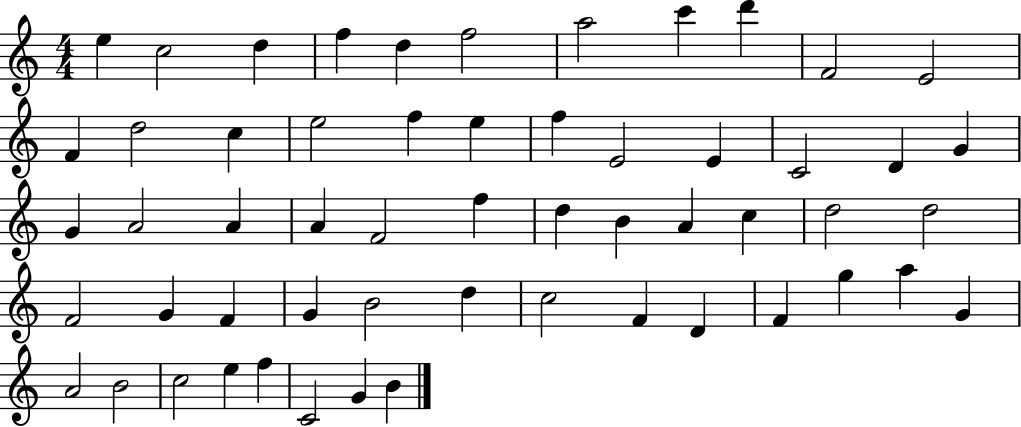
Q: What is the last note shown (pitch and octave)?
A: B4